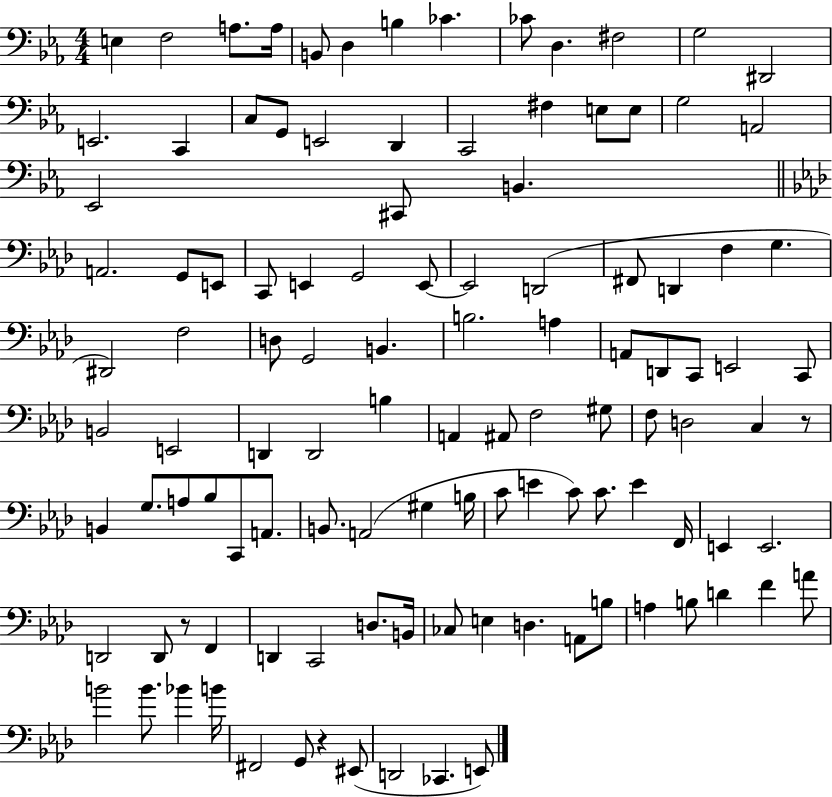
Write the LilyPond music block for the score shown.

{
  \clef bass
  \numericTimeSignature
  \time 4/4
  \key ees \major
  e4 f2 a8. a16 | b,8 d4 b4 ces'4. | ces'8 d4. fis2 | g2 dis,2 | \break e,2. c,4 | c8 g,8 e,2 d,4 | c,2 fis4 e8 e8 | g2 a,2 | \break ees,2 cis,8 b,4. | \bar "||" \break \key aes \major a,2. g,8 e,8 | c,8 e,4 g,2 e,8~ | e,2 d,2( | fis,8 d,4 f4 g4. | \break dis,2) f2 | d8 g,2 b,4. | b2. a4 | a,8 d,8 c,8 e,2 c,8 | \break b,2 e,2 | d,4 d,2 b4 | a,4 ais,8 f2 gis8 | f8 d2 c4 r8 | \break b,4 g8. a8 bes8 c,8 a,8. | b,8. a,2( gis4 b16 | c'8 e'4 c'8) c'8. e'4 f,16 | e,4 e,2. | \break d,2 d,8 r8 f,4 | d,4 c,2 d8. b,16 | ces8 e4 d4. a,8 b8 | a4 b8 d'4 f'4 a'8 | \break b'2 b'8. bes'4 b'16 | fis,2 g,8 r4 eis,8( | d,2 ces,4. e,8) | \bar "|."
}